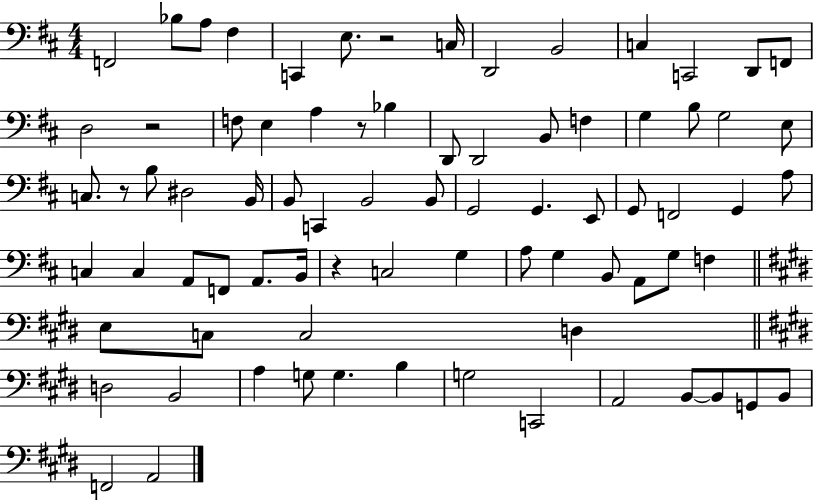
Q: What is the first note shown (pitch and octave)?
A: F2